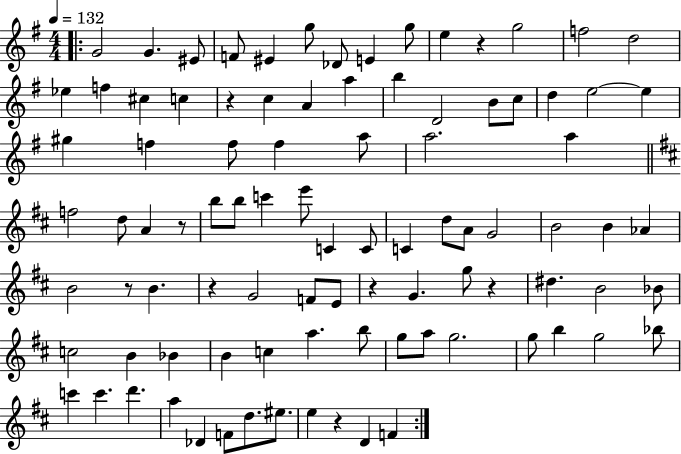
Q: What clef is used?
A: treble